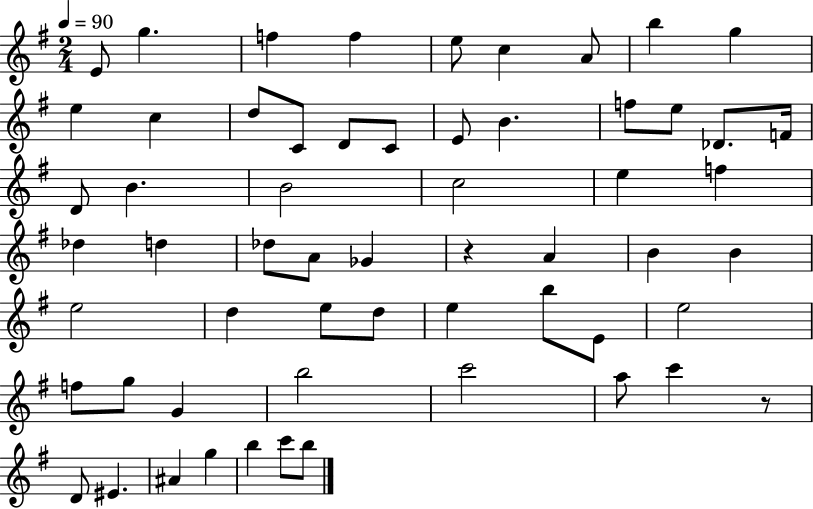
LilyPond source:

{
  \clef treble
  \numericTimeSignature
  \time 2/4
  \key g \major
  \tempo 4 = 90
  e'8 g''4. | f''4 f''4 | e''8 c''4 a'8 | b''4 g''4 | \break e''4 c''4 | d''8 c'8 d'8 c'8 | e'8 b'4. | f''8 e''8 des'8. f'16 | \break d'8 b'4. | b'2 | c''2 | e''4 f''4 | \break des''4 d''4 | des''8 a'8 ges'4 | r4 a'4 | b'4 b'4 | \break e''2 | d''4 e''8 d''8 | e''4 b''8 e'8 | e''2 | \break f''8 g''8 g'4 | b''2 | c'''2 | a''8 c'''4 r8 | \break d'8 eis'4. | ais'4 g''4 | b''4 c'''8 b''8 | \bar "|."
}